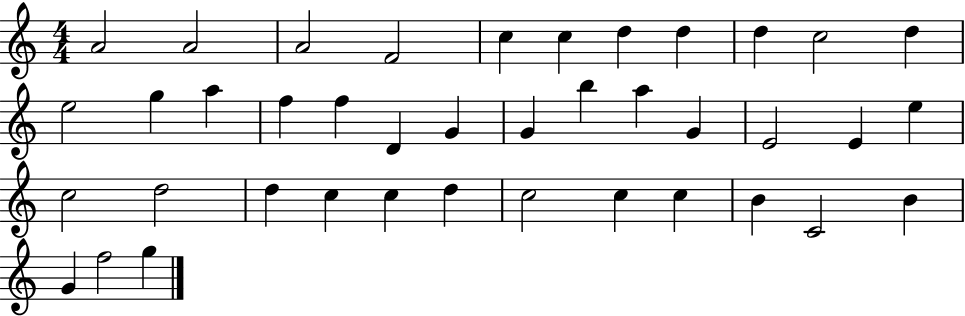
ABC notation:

X:1
T:
M:4/4
L:1/8
K:C
A4 A4 | A4 F4 | c2 c2 d2 d2 | d2 c4 d2 |
e4 g2 a2 | f2 f2 D2 G2 | G2 b2 a2 G2 | E4 E2 e2 |
c4 d4 | d2 c2 c2 d2 | c4 c2 c2 | B2 C4 B2 |
G2 f4 g2 |]